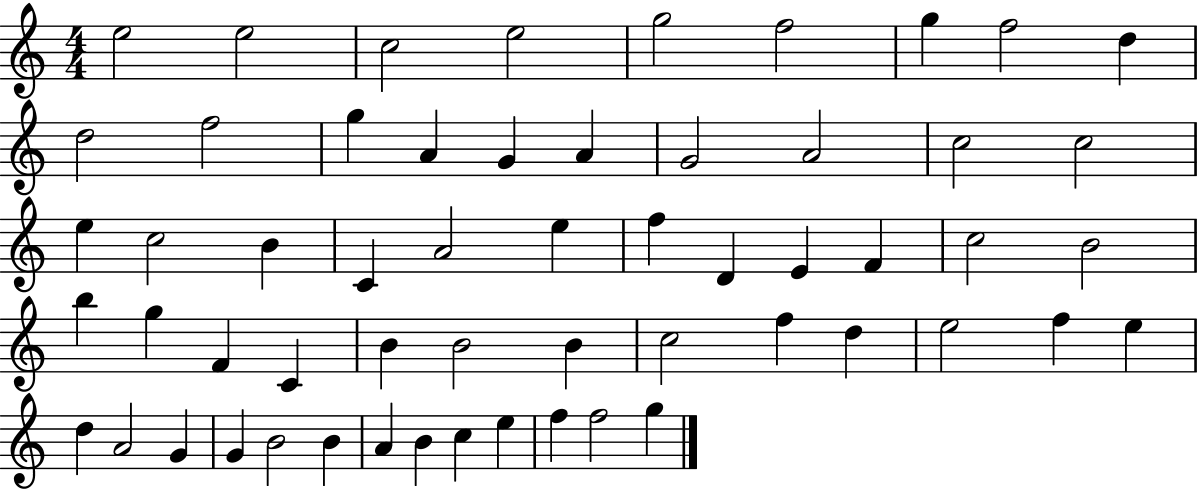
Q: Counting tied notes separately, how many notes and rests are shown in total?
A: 57